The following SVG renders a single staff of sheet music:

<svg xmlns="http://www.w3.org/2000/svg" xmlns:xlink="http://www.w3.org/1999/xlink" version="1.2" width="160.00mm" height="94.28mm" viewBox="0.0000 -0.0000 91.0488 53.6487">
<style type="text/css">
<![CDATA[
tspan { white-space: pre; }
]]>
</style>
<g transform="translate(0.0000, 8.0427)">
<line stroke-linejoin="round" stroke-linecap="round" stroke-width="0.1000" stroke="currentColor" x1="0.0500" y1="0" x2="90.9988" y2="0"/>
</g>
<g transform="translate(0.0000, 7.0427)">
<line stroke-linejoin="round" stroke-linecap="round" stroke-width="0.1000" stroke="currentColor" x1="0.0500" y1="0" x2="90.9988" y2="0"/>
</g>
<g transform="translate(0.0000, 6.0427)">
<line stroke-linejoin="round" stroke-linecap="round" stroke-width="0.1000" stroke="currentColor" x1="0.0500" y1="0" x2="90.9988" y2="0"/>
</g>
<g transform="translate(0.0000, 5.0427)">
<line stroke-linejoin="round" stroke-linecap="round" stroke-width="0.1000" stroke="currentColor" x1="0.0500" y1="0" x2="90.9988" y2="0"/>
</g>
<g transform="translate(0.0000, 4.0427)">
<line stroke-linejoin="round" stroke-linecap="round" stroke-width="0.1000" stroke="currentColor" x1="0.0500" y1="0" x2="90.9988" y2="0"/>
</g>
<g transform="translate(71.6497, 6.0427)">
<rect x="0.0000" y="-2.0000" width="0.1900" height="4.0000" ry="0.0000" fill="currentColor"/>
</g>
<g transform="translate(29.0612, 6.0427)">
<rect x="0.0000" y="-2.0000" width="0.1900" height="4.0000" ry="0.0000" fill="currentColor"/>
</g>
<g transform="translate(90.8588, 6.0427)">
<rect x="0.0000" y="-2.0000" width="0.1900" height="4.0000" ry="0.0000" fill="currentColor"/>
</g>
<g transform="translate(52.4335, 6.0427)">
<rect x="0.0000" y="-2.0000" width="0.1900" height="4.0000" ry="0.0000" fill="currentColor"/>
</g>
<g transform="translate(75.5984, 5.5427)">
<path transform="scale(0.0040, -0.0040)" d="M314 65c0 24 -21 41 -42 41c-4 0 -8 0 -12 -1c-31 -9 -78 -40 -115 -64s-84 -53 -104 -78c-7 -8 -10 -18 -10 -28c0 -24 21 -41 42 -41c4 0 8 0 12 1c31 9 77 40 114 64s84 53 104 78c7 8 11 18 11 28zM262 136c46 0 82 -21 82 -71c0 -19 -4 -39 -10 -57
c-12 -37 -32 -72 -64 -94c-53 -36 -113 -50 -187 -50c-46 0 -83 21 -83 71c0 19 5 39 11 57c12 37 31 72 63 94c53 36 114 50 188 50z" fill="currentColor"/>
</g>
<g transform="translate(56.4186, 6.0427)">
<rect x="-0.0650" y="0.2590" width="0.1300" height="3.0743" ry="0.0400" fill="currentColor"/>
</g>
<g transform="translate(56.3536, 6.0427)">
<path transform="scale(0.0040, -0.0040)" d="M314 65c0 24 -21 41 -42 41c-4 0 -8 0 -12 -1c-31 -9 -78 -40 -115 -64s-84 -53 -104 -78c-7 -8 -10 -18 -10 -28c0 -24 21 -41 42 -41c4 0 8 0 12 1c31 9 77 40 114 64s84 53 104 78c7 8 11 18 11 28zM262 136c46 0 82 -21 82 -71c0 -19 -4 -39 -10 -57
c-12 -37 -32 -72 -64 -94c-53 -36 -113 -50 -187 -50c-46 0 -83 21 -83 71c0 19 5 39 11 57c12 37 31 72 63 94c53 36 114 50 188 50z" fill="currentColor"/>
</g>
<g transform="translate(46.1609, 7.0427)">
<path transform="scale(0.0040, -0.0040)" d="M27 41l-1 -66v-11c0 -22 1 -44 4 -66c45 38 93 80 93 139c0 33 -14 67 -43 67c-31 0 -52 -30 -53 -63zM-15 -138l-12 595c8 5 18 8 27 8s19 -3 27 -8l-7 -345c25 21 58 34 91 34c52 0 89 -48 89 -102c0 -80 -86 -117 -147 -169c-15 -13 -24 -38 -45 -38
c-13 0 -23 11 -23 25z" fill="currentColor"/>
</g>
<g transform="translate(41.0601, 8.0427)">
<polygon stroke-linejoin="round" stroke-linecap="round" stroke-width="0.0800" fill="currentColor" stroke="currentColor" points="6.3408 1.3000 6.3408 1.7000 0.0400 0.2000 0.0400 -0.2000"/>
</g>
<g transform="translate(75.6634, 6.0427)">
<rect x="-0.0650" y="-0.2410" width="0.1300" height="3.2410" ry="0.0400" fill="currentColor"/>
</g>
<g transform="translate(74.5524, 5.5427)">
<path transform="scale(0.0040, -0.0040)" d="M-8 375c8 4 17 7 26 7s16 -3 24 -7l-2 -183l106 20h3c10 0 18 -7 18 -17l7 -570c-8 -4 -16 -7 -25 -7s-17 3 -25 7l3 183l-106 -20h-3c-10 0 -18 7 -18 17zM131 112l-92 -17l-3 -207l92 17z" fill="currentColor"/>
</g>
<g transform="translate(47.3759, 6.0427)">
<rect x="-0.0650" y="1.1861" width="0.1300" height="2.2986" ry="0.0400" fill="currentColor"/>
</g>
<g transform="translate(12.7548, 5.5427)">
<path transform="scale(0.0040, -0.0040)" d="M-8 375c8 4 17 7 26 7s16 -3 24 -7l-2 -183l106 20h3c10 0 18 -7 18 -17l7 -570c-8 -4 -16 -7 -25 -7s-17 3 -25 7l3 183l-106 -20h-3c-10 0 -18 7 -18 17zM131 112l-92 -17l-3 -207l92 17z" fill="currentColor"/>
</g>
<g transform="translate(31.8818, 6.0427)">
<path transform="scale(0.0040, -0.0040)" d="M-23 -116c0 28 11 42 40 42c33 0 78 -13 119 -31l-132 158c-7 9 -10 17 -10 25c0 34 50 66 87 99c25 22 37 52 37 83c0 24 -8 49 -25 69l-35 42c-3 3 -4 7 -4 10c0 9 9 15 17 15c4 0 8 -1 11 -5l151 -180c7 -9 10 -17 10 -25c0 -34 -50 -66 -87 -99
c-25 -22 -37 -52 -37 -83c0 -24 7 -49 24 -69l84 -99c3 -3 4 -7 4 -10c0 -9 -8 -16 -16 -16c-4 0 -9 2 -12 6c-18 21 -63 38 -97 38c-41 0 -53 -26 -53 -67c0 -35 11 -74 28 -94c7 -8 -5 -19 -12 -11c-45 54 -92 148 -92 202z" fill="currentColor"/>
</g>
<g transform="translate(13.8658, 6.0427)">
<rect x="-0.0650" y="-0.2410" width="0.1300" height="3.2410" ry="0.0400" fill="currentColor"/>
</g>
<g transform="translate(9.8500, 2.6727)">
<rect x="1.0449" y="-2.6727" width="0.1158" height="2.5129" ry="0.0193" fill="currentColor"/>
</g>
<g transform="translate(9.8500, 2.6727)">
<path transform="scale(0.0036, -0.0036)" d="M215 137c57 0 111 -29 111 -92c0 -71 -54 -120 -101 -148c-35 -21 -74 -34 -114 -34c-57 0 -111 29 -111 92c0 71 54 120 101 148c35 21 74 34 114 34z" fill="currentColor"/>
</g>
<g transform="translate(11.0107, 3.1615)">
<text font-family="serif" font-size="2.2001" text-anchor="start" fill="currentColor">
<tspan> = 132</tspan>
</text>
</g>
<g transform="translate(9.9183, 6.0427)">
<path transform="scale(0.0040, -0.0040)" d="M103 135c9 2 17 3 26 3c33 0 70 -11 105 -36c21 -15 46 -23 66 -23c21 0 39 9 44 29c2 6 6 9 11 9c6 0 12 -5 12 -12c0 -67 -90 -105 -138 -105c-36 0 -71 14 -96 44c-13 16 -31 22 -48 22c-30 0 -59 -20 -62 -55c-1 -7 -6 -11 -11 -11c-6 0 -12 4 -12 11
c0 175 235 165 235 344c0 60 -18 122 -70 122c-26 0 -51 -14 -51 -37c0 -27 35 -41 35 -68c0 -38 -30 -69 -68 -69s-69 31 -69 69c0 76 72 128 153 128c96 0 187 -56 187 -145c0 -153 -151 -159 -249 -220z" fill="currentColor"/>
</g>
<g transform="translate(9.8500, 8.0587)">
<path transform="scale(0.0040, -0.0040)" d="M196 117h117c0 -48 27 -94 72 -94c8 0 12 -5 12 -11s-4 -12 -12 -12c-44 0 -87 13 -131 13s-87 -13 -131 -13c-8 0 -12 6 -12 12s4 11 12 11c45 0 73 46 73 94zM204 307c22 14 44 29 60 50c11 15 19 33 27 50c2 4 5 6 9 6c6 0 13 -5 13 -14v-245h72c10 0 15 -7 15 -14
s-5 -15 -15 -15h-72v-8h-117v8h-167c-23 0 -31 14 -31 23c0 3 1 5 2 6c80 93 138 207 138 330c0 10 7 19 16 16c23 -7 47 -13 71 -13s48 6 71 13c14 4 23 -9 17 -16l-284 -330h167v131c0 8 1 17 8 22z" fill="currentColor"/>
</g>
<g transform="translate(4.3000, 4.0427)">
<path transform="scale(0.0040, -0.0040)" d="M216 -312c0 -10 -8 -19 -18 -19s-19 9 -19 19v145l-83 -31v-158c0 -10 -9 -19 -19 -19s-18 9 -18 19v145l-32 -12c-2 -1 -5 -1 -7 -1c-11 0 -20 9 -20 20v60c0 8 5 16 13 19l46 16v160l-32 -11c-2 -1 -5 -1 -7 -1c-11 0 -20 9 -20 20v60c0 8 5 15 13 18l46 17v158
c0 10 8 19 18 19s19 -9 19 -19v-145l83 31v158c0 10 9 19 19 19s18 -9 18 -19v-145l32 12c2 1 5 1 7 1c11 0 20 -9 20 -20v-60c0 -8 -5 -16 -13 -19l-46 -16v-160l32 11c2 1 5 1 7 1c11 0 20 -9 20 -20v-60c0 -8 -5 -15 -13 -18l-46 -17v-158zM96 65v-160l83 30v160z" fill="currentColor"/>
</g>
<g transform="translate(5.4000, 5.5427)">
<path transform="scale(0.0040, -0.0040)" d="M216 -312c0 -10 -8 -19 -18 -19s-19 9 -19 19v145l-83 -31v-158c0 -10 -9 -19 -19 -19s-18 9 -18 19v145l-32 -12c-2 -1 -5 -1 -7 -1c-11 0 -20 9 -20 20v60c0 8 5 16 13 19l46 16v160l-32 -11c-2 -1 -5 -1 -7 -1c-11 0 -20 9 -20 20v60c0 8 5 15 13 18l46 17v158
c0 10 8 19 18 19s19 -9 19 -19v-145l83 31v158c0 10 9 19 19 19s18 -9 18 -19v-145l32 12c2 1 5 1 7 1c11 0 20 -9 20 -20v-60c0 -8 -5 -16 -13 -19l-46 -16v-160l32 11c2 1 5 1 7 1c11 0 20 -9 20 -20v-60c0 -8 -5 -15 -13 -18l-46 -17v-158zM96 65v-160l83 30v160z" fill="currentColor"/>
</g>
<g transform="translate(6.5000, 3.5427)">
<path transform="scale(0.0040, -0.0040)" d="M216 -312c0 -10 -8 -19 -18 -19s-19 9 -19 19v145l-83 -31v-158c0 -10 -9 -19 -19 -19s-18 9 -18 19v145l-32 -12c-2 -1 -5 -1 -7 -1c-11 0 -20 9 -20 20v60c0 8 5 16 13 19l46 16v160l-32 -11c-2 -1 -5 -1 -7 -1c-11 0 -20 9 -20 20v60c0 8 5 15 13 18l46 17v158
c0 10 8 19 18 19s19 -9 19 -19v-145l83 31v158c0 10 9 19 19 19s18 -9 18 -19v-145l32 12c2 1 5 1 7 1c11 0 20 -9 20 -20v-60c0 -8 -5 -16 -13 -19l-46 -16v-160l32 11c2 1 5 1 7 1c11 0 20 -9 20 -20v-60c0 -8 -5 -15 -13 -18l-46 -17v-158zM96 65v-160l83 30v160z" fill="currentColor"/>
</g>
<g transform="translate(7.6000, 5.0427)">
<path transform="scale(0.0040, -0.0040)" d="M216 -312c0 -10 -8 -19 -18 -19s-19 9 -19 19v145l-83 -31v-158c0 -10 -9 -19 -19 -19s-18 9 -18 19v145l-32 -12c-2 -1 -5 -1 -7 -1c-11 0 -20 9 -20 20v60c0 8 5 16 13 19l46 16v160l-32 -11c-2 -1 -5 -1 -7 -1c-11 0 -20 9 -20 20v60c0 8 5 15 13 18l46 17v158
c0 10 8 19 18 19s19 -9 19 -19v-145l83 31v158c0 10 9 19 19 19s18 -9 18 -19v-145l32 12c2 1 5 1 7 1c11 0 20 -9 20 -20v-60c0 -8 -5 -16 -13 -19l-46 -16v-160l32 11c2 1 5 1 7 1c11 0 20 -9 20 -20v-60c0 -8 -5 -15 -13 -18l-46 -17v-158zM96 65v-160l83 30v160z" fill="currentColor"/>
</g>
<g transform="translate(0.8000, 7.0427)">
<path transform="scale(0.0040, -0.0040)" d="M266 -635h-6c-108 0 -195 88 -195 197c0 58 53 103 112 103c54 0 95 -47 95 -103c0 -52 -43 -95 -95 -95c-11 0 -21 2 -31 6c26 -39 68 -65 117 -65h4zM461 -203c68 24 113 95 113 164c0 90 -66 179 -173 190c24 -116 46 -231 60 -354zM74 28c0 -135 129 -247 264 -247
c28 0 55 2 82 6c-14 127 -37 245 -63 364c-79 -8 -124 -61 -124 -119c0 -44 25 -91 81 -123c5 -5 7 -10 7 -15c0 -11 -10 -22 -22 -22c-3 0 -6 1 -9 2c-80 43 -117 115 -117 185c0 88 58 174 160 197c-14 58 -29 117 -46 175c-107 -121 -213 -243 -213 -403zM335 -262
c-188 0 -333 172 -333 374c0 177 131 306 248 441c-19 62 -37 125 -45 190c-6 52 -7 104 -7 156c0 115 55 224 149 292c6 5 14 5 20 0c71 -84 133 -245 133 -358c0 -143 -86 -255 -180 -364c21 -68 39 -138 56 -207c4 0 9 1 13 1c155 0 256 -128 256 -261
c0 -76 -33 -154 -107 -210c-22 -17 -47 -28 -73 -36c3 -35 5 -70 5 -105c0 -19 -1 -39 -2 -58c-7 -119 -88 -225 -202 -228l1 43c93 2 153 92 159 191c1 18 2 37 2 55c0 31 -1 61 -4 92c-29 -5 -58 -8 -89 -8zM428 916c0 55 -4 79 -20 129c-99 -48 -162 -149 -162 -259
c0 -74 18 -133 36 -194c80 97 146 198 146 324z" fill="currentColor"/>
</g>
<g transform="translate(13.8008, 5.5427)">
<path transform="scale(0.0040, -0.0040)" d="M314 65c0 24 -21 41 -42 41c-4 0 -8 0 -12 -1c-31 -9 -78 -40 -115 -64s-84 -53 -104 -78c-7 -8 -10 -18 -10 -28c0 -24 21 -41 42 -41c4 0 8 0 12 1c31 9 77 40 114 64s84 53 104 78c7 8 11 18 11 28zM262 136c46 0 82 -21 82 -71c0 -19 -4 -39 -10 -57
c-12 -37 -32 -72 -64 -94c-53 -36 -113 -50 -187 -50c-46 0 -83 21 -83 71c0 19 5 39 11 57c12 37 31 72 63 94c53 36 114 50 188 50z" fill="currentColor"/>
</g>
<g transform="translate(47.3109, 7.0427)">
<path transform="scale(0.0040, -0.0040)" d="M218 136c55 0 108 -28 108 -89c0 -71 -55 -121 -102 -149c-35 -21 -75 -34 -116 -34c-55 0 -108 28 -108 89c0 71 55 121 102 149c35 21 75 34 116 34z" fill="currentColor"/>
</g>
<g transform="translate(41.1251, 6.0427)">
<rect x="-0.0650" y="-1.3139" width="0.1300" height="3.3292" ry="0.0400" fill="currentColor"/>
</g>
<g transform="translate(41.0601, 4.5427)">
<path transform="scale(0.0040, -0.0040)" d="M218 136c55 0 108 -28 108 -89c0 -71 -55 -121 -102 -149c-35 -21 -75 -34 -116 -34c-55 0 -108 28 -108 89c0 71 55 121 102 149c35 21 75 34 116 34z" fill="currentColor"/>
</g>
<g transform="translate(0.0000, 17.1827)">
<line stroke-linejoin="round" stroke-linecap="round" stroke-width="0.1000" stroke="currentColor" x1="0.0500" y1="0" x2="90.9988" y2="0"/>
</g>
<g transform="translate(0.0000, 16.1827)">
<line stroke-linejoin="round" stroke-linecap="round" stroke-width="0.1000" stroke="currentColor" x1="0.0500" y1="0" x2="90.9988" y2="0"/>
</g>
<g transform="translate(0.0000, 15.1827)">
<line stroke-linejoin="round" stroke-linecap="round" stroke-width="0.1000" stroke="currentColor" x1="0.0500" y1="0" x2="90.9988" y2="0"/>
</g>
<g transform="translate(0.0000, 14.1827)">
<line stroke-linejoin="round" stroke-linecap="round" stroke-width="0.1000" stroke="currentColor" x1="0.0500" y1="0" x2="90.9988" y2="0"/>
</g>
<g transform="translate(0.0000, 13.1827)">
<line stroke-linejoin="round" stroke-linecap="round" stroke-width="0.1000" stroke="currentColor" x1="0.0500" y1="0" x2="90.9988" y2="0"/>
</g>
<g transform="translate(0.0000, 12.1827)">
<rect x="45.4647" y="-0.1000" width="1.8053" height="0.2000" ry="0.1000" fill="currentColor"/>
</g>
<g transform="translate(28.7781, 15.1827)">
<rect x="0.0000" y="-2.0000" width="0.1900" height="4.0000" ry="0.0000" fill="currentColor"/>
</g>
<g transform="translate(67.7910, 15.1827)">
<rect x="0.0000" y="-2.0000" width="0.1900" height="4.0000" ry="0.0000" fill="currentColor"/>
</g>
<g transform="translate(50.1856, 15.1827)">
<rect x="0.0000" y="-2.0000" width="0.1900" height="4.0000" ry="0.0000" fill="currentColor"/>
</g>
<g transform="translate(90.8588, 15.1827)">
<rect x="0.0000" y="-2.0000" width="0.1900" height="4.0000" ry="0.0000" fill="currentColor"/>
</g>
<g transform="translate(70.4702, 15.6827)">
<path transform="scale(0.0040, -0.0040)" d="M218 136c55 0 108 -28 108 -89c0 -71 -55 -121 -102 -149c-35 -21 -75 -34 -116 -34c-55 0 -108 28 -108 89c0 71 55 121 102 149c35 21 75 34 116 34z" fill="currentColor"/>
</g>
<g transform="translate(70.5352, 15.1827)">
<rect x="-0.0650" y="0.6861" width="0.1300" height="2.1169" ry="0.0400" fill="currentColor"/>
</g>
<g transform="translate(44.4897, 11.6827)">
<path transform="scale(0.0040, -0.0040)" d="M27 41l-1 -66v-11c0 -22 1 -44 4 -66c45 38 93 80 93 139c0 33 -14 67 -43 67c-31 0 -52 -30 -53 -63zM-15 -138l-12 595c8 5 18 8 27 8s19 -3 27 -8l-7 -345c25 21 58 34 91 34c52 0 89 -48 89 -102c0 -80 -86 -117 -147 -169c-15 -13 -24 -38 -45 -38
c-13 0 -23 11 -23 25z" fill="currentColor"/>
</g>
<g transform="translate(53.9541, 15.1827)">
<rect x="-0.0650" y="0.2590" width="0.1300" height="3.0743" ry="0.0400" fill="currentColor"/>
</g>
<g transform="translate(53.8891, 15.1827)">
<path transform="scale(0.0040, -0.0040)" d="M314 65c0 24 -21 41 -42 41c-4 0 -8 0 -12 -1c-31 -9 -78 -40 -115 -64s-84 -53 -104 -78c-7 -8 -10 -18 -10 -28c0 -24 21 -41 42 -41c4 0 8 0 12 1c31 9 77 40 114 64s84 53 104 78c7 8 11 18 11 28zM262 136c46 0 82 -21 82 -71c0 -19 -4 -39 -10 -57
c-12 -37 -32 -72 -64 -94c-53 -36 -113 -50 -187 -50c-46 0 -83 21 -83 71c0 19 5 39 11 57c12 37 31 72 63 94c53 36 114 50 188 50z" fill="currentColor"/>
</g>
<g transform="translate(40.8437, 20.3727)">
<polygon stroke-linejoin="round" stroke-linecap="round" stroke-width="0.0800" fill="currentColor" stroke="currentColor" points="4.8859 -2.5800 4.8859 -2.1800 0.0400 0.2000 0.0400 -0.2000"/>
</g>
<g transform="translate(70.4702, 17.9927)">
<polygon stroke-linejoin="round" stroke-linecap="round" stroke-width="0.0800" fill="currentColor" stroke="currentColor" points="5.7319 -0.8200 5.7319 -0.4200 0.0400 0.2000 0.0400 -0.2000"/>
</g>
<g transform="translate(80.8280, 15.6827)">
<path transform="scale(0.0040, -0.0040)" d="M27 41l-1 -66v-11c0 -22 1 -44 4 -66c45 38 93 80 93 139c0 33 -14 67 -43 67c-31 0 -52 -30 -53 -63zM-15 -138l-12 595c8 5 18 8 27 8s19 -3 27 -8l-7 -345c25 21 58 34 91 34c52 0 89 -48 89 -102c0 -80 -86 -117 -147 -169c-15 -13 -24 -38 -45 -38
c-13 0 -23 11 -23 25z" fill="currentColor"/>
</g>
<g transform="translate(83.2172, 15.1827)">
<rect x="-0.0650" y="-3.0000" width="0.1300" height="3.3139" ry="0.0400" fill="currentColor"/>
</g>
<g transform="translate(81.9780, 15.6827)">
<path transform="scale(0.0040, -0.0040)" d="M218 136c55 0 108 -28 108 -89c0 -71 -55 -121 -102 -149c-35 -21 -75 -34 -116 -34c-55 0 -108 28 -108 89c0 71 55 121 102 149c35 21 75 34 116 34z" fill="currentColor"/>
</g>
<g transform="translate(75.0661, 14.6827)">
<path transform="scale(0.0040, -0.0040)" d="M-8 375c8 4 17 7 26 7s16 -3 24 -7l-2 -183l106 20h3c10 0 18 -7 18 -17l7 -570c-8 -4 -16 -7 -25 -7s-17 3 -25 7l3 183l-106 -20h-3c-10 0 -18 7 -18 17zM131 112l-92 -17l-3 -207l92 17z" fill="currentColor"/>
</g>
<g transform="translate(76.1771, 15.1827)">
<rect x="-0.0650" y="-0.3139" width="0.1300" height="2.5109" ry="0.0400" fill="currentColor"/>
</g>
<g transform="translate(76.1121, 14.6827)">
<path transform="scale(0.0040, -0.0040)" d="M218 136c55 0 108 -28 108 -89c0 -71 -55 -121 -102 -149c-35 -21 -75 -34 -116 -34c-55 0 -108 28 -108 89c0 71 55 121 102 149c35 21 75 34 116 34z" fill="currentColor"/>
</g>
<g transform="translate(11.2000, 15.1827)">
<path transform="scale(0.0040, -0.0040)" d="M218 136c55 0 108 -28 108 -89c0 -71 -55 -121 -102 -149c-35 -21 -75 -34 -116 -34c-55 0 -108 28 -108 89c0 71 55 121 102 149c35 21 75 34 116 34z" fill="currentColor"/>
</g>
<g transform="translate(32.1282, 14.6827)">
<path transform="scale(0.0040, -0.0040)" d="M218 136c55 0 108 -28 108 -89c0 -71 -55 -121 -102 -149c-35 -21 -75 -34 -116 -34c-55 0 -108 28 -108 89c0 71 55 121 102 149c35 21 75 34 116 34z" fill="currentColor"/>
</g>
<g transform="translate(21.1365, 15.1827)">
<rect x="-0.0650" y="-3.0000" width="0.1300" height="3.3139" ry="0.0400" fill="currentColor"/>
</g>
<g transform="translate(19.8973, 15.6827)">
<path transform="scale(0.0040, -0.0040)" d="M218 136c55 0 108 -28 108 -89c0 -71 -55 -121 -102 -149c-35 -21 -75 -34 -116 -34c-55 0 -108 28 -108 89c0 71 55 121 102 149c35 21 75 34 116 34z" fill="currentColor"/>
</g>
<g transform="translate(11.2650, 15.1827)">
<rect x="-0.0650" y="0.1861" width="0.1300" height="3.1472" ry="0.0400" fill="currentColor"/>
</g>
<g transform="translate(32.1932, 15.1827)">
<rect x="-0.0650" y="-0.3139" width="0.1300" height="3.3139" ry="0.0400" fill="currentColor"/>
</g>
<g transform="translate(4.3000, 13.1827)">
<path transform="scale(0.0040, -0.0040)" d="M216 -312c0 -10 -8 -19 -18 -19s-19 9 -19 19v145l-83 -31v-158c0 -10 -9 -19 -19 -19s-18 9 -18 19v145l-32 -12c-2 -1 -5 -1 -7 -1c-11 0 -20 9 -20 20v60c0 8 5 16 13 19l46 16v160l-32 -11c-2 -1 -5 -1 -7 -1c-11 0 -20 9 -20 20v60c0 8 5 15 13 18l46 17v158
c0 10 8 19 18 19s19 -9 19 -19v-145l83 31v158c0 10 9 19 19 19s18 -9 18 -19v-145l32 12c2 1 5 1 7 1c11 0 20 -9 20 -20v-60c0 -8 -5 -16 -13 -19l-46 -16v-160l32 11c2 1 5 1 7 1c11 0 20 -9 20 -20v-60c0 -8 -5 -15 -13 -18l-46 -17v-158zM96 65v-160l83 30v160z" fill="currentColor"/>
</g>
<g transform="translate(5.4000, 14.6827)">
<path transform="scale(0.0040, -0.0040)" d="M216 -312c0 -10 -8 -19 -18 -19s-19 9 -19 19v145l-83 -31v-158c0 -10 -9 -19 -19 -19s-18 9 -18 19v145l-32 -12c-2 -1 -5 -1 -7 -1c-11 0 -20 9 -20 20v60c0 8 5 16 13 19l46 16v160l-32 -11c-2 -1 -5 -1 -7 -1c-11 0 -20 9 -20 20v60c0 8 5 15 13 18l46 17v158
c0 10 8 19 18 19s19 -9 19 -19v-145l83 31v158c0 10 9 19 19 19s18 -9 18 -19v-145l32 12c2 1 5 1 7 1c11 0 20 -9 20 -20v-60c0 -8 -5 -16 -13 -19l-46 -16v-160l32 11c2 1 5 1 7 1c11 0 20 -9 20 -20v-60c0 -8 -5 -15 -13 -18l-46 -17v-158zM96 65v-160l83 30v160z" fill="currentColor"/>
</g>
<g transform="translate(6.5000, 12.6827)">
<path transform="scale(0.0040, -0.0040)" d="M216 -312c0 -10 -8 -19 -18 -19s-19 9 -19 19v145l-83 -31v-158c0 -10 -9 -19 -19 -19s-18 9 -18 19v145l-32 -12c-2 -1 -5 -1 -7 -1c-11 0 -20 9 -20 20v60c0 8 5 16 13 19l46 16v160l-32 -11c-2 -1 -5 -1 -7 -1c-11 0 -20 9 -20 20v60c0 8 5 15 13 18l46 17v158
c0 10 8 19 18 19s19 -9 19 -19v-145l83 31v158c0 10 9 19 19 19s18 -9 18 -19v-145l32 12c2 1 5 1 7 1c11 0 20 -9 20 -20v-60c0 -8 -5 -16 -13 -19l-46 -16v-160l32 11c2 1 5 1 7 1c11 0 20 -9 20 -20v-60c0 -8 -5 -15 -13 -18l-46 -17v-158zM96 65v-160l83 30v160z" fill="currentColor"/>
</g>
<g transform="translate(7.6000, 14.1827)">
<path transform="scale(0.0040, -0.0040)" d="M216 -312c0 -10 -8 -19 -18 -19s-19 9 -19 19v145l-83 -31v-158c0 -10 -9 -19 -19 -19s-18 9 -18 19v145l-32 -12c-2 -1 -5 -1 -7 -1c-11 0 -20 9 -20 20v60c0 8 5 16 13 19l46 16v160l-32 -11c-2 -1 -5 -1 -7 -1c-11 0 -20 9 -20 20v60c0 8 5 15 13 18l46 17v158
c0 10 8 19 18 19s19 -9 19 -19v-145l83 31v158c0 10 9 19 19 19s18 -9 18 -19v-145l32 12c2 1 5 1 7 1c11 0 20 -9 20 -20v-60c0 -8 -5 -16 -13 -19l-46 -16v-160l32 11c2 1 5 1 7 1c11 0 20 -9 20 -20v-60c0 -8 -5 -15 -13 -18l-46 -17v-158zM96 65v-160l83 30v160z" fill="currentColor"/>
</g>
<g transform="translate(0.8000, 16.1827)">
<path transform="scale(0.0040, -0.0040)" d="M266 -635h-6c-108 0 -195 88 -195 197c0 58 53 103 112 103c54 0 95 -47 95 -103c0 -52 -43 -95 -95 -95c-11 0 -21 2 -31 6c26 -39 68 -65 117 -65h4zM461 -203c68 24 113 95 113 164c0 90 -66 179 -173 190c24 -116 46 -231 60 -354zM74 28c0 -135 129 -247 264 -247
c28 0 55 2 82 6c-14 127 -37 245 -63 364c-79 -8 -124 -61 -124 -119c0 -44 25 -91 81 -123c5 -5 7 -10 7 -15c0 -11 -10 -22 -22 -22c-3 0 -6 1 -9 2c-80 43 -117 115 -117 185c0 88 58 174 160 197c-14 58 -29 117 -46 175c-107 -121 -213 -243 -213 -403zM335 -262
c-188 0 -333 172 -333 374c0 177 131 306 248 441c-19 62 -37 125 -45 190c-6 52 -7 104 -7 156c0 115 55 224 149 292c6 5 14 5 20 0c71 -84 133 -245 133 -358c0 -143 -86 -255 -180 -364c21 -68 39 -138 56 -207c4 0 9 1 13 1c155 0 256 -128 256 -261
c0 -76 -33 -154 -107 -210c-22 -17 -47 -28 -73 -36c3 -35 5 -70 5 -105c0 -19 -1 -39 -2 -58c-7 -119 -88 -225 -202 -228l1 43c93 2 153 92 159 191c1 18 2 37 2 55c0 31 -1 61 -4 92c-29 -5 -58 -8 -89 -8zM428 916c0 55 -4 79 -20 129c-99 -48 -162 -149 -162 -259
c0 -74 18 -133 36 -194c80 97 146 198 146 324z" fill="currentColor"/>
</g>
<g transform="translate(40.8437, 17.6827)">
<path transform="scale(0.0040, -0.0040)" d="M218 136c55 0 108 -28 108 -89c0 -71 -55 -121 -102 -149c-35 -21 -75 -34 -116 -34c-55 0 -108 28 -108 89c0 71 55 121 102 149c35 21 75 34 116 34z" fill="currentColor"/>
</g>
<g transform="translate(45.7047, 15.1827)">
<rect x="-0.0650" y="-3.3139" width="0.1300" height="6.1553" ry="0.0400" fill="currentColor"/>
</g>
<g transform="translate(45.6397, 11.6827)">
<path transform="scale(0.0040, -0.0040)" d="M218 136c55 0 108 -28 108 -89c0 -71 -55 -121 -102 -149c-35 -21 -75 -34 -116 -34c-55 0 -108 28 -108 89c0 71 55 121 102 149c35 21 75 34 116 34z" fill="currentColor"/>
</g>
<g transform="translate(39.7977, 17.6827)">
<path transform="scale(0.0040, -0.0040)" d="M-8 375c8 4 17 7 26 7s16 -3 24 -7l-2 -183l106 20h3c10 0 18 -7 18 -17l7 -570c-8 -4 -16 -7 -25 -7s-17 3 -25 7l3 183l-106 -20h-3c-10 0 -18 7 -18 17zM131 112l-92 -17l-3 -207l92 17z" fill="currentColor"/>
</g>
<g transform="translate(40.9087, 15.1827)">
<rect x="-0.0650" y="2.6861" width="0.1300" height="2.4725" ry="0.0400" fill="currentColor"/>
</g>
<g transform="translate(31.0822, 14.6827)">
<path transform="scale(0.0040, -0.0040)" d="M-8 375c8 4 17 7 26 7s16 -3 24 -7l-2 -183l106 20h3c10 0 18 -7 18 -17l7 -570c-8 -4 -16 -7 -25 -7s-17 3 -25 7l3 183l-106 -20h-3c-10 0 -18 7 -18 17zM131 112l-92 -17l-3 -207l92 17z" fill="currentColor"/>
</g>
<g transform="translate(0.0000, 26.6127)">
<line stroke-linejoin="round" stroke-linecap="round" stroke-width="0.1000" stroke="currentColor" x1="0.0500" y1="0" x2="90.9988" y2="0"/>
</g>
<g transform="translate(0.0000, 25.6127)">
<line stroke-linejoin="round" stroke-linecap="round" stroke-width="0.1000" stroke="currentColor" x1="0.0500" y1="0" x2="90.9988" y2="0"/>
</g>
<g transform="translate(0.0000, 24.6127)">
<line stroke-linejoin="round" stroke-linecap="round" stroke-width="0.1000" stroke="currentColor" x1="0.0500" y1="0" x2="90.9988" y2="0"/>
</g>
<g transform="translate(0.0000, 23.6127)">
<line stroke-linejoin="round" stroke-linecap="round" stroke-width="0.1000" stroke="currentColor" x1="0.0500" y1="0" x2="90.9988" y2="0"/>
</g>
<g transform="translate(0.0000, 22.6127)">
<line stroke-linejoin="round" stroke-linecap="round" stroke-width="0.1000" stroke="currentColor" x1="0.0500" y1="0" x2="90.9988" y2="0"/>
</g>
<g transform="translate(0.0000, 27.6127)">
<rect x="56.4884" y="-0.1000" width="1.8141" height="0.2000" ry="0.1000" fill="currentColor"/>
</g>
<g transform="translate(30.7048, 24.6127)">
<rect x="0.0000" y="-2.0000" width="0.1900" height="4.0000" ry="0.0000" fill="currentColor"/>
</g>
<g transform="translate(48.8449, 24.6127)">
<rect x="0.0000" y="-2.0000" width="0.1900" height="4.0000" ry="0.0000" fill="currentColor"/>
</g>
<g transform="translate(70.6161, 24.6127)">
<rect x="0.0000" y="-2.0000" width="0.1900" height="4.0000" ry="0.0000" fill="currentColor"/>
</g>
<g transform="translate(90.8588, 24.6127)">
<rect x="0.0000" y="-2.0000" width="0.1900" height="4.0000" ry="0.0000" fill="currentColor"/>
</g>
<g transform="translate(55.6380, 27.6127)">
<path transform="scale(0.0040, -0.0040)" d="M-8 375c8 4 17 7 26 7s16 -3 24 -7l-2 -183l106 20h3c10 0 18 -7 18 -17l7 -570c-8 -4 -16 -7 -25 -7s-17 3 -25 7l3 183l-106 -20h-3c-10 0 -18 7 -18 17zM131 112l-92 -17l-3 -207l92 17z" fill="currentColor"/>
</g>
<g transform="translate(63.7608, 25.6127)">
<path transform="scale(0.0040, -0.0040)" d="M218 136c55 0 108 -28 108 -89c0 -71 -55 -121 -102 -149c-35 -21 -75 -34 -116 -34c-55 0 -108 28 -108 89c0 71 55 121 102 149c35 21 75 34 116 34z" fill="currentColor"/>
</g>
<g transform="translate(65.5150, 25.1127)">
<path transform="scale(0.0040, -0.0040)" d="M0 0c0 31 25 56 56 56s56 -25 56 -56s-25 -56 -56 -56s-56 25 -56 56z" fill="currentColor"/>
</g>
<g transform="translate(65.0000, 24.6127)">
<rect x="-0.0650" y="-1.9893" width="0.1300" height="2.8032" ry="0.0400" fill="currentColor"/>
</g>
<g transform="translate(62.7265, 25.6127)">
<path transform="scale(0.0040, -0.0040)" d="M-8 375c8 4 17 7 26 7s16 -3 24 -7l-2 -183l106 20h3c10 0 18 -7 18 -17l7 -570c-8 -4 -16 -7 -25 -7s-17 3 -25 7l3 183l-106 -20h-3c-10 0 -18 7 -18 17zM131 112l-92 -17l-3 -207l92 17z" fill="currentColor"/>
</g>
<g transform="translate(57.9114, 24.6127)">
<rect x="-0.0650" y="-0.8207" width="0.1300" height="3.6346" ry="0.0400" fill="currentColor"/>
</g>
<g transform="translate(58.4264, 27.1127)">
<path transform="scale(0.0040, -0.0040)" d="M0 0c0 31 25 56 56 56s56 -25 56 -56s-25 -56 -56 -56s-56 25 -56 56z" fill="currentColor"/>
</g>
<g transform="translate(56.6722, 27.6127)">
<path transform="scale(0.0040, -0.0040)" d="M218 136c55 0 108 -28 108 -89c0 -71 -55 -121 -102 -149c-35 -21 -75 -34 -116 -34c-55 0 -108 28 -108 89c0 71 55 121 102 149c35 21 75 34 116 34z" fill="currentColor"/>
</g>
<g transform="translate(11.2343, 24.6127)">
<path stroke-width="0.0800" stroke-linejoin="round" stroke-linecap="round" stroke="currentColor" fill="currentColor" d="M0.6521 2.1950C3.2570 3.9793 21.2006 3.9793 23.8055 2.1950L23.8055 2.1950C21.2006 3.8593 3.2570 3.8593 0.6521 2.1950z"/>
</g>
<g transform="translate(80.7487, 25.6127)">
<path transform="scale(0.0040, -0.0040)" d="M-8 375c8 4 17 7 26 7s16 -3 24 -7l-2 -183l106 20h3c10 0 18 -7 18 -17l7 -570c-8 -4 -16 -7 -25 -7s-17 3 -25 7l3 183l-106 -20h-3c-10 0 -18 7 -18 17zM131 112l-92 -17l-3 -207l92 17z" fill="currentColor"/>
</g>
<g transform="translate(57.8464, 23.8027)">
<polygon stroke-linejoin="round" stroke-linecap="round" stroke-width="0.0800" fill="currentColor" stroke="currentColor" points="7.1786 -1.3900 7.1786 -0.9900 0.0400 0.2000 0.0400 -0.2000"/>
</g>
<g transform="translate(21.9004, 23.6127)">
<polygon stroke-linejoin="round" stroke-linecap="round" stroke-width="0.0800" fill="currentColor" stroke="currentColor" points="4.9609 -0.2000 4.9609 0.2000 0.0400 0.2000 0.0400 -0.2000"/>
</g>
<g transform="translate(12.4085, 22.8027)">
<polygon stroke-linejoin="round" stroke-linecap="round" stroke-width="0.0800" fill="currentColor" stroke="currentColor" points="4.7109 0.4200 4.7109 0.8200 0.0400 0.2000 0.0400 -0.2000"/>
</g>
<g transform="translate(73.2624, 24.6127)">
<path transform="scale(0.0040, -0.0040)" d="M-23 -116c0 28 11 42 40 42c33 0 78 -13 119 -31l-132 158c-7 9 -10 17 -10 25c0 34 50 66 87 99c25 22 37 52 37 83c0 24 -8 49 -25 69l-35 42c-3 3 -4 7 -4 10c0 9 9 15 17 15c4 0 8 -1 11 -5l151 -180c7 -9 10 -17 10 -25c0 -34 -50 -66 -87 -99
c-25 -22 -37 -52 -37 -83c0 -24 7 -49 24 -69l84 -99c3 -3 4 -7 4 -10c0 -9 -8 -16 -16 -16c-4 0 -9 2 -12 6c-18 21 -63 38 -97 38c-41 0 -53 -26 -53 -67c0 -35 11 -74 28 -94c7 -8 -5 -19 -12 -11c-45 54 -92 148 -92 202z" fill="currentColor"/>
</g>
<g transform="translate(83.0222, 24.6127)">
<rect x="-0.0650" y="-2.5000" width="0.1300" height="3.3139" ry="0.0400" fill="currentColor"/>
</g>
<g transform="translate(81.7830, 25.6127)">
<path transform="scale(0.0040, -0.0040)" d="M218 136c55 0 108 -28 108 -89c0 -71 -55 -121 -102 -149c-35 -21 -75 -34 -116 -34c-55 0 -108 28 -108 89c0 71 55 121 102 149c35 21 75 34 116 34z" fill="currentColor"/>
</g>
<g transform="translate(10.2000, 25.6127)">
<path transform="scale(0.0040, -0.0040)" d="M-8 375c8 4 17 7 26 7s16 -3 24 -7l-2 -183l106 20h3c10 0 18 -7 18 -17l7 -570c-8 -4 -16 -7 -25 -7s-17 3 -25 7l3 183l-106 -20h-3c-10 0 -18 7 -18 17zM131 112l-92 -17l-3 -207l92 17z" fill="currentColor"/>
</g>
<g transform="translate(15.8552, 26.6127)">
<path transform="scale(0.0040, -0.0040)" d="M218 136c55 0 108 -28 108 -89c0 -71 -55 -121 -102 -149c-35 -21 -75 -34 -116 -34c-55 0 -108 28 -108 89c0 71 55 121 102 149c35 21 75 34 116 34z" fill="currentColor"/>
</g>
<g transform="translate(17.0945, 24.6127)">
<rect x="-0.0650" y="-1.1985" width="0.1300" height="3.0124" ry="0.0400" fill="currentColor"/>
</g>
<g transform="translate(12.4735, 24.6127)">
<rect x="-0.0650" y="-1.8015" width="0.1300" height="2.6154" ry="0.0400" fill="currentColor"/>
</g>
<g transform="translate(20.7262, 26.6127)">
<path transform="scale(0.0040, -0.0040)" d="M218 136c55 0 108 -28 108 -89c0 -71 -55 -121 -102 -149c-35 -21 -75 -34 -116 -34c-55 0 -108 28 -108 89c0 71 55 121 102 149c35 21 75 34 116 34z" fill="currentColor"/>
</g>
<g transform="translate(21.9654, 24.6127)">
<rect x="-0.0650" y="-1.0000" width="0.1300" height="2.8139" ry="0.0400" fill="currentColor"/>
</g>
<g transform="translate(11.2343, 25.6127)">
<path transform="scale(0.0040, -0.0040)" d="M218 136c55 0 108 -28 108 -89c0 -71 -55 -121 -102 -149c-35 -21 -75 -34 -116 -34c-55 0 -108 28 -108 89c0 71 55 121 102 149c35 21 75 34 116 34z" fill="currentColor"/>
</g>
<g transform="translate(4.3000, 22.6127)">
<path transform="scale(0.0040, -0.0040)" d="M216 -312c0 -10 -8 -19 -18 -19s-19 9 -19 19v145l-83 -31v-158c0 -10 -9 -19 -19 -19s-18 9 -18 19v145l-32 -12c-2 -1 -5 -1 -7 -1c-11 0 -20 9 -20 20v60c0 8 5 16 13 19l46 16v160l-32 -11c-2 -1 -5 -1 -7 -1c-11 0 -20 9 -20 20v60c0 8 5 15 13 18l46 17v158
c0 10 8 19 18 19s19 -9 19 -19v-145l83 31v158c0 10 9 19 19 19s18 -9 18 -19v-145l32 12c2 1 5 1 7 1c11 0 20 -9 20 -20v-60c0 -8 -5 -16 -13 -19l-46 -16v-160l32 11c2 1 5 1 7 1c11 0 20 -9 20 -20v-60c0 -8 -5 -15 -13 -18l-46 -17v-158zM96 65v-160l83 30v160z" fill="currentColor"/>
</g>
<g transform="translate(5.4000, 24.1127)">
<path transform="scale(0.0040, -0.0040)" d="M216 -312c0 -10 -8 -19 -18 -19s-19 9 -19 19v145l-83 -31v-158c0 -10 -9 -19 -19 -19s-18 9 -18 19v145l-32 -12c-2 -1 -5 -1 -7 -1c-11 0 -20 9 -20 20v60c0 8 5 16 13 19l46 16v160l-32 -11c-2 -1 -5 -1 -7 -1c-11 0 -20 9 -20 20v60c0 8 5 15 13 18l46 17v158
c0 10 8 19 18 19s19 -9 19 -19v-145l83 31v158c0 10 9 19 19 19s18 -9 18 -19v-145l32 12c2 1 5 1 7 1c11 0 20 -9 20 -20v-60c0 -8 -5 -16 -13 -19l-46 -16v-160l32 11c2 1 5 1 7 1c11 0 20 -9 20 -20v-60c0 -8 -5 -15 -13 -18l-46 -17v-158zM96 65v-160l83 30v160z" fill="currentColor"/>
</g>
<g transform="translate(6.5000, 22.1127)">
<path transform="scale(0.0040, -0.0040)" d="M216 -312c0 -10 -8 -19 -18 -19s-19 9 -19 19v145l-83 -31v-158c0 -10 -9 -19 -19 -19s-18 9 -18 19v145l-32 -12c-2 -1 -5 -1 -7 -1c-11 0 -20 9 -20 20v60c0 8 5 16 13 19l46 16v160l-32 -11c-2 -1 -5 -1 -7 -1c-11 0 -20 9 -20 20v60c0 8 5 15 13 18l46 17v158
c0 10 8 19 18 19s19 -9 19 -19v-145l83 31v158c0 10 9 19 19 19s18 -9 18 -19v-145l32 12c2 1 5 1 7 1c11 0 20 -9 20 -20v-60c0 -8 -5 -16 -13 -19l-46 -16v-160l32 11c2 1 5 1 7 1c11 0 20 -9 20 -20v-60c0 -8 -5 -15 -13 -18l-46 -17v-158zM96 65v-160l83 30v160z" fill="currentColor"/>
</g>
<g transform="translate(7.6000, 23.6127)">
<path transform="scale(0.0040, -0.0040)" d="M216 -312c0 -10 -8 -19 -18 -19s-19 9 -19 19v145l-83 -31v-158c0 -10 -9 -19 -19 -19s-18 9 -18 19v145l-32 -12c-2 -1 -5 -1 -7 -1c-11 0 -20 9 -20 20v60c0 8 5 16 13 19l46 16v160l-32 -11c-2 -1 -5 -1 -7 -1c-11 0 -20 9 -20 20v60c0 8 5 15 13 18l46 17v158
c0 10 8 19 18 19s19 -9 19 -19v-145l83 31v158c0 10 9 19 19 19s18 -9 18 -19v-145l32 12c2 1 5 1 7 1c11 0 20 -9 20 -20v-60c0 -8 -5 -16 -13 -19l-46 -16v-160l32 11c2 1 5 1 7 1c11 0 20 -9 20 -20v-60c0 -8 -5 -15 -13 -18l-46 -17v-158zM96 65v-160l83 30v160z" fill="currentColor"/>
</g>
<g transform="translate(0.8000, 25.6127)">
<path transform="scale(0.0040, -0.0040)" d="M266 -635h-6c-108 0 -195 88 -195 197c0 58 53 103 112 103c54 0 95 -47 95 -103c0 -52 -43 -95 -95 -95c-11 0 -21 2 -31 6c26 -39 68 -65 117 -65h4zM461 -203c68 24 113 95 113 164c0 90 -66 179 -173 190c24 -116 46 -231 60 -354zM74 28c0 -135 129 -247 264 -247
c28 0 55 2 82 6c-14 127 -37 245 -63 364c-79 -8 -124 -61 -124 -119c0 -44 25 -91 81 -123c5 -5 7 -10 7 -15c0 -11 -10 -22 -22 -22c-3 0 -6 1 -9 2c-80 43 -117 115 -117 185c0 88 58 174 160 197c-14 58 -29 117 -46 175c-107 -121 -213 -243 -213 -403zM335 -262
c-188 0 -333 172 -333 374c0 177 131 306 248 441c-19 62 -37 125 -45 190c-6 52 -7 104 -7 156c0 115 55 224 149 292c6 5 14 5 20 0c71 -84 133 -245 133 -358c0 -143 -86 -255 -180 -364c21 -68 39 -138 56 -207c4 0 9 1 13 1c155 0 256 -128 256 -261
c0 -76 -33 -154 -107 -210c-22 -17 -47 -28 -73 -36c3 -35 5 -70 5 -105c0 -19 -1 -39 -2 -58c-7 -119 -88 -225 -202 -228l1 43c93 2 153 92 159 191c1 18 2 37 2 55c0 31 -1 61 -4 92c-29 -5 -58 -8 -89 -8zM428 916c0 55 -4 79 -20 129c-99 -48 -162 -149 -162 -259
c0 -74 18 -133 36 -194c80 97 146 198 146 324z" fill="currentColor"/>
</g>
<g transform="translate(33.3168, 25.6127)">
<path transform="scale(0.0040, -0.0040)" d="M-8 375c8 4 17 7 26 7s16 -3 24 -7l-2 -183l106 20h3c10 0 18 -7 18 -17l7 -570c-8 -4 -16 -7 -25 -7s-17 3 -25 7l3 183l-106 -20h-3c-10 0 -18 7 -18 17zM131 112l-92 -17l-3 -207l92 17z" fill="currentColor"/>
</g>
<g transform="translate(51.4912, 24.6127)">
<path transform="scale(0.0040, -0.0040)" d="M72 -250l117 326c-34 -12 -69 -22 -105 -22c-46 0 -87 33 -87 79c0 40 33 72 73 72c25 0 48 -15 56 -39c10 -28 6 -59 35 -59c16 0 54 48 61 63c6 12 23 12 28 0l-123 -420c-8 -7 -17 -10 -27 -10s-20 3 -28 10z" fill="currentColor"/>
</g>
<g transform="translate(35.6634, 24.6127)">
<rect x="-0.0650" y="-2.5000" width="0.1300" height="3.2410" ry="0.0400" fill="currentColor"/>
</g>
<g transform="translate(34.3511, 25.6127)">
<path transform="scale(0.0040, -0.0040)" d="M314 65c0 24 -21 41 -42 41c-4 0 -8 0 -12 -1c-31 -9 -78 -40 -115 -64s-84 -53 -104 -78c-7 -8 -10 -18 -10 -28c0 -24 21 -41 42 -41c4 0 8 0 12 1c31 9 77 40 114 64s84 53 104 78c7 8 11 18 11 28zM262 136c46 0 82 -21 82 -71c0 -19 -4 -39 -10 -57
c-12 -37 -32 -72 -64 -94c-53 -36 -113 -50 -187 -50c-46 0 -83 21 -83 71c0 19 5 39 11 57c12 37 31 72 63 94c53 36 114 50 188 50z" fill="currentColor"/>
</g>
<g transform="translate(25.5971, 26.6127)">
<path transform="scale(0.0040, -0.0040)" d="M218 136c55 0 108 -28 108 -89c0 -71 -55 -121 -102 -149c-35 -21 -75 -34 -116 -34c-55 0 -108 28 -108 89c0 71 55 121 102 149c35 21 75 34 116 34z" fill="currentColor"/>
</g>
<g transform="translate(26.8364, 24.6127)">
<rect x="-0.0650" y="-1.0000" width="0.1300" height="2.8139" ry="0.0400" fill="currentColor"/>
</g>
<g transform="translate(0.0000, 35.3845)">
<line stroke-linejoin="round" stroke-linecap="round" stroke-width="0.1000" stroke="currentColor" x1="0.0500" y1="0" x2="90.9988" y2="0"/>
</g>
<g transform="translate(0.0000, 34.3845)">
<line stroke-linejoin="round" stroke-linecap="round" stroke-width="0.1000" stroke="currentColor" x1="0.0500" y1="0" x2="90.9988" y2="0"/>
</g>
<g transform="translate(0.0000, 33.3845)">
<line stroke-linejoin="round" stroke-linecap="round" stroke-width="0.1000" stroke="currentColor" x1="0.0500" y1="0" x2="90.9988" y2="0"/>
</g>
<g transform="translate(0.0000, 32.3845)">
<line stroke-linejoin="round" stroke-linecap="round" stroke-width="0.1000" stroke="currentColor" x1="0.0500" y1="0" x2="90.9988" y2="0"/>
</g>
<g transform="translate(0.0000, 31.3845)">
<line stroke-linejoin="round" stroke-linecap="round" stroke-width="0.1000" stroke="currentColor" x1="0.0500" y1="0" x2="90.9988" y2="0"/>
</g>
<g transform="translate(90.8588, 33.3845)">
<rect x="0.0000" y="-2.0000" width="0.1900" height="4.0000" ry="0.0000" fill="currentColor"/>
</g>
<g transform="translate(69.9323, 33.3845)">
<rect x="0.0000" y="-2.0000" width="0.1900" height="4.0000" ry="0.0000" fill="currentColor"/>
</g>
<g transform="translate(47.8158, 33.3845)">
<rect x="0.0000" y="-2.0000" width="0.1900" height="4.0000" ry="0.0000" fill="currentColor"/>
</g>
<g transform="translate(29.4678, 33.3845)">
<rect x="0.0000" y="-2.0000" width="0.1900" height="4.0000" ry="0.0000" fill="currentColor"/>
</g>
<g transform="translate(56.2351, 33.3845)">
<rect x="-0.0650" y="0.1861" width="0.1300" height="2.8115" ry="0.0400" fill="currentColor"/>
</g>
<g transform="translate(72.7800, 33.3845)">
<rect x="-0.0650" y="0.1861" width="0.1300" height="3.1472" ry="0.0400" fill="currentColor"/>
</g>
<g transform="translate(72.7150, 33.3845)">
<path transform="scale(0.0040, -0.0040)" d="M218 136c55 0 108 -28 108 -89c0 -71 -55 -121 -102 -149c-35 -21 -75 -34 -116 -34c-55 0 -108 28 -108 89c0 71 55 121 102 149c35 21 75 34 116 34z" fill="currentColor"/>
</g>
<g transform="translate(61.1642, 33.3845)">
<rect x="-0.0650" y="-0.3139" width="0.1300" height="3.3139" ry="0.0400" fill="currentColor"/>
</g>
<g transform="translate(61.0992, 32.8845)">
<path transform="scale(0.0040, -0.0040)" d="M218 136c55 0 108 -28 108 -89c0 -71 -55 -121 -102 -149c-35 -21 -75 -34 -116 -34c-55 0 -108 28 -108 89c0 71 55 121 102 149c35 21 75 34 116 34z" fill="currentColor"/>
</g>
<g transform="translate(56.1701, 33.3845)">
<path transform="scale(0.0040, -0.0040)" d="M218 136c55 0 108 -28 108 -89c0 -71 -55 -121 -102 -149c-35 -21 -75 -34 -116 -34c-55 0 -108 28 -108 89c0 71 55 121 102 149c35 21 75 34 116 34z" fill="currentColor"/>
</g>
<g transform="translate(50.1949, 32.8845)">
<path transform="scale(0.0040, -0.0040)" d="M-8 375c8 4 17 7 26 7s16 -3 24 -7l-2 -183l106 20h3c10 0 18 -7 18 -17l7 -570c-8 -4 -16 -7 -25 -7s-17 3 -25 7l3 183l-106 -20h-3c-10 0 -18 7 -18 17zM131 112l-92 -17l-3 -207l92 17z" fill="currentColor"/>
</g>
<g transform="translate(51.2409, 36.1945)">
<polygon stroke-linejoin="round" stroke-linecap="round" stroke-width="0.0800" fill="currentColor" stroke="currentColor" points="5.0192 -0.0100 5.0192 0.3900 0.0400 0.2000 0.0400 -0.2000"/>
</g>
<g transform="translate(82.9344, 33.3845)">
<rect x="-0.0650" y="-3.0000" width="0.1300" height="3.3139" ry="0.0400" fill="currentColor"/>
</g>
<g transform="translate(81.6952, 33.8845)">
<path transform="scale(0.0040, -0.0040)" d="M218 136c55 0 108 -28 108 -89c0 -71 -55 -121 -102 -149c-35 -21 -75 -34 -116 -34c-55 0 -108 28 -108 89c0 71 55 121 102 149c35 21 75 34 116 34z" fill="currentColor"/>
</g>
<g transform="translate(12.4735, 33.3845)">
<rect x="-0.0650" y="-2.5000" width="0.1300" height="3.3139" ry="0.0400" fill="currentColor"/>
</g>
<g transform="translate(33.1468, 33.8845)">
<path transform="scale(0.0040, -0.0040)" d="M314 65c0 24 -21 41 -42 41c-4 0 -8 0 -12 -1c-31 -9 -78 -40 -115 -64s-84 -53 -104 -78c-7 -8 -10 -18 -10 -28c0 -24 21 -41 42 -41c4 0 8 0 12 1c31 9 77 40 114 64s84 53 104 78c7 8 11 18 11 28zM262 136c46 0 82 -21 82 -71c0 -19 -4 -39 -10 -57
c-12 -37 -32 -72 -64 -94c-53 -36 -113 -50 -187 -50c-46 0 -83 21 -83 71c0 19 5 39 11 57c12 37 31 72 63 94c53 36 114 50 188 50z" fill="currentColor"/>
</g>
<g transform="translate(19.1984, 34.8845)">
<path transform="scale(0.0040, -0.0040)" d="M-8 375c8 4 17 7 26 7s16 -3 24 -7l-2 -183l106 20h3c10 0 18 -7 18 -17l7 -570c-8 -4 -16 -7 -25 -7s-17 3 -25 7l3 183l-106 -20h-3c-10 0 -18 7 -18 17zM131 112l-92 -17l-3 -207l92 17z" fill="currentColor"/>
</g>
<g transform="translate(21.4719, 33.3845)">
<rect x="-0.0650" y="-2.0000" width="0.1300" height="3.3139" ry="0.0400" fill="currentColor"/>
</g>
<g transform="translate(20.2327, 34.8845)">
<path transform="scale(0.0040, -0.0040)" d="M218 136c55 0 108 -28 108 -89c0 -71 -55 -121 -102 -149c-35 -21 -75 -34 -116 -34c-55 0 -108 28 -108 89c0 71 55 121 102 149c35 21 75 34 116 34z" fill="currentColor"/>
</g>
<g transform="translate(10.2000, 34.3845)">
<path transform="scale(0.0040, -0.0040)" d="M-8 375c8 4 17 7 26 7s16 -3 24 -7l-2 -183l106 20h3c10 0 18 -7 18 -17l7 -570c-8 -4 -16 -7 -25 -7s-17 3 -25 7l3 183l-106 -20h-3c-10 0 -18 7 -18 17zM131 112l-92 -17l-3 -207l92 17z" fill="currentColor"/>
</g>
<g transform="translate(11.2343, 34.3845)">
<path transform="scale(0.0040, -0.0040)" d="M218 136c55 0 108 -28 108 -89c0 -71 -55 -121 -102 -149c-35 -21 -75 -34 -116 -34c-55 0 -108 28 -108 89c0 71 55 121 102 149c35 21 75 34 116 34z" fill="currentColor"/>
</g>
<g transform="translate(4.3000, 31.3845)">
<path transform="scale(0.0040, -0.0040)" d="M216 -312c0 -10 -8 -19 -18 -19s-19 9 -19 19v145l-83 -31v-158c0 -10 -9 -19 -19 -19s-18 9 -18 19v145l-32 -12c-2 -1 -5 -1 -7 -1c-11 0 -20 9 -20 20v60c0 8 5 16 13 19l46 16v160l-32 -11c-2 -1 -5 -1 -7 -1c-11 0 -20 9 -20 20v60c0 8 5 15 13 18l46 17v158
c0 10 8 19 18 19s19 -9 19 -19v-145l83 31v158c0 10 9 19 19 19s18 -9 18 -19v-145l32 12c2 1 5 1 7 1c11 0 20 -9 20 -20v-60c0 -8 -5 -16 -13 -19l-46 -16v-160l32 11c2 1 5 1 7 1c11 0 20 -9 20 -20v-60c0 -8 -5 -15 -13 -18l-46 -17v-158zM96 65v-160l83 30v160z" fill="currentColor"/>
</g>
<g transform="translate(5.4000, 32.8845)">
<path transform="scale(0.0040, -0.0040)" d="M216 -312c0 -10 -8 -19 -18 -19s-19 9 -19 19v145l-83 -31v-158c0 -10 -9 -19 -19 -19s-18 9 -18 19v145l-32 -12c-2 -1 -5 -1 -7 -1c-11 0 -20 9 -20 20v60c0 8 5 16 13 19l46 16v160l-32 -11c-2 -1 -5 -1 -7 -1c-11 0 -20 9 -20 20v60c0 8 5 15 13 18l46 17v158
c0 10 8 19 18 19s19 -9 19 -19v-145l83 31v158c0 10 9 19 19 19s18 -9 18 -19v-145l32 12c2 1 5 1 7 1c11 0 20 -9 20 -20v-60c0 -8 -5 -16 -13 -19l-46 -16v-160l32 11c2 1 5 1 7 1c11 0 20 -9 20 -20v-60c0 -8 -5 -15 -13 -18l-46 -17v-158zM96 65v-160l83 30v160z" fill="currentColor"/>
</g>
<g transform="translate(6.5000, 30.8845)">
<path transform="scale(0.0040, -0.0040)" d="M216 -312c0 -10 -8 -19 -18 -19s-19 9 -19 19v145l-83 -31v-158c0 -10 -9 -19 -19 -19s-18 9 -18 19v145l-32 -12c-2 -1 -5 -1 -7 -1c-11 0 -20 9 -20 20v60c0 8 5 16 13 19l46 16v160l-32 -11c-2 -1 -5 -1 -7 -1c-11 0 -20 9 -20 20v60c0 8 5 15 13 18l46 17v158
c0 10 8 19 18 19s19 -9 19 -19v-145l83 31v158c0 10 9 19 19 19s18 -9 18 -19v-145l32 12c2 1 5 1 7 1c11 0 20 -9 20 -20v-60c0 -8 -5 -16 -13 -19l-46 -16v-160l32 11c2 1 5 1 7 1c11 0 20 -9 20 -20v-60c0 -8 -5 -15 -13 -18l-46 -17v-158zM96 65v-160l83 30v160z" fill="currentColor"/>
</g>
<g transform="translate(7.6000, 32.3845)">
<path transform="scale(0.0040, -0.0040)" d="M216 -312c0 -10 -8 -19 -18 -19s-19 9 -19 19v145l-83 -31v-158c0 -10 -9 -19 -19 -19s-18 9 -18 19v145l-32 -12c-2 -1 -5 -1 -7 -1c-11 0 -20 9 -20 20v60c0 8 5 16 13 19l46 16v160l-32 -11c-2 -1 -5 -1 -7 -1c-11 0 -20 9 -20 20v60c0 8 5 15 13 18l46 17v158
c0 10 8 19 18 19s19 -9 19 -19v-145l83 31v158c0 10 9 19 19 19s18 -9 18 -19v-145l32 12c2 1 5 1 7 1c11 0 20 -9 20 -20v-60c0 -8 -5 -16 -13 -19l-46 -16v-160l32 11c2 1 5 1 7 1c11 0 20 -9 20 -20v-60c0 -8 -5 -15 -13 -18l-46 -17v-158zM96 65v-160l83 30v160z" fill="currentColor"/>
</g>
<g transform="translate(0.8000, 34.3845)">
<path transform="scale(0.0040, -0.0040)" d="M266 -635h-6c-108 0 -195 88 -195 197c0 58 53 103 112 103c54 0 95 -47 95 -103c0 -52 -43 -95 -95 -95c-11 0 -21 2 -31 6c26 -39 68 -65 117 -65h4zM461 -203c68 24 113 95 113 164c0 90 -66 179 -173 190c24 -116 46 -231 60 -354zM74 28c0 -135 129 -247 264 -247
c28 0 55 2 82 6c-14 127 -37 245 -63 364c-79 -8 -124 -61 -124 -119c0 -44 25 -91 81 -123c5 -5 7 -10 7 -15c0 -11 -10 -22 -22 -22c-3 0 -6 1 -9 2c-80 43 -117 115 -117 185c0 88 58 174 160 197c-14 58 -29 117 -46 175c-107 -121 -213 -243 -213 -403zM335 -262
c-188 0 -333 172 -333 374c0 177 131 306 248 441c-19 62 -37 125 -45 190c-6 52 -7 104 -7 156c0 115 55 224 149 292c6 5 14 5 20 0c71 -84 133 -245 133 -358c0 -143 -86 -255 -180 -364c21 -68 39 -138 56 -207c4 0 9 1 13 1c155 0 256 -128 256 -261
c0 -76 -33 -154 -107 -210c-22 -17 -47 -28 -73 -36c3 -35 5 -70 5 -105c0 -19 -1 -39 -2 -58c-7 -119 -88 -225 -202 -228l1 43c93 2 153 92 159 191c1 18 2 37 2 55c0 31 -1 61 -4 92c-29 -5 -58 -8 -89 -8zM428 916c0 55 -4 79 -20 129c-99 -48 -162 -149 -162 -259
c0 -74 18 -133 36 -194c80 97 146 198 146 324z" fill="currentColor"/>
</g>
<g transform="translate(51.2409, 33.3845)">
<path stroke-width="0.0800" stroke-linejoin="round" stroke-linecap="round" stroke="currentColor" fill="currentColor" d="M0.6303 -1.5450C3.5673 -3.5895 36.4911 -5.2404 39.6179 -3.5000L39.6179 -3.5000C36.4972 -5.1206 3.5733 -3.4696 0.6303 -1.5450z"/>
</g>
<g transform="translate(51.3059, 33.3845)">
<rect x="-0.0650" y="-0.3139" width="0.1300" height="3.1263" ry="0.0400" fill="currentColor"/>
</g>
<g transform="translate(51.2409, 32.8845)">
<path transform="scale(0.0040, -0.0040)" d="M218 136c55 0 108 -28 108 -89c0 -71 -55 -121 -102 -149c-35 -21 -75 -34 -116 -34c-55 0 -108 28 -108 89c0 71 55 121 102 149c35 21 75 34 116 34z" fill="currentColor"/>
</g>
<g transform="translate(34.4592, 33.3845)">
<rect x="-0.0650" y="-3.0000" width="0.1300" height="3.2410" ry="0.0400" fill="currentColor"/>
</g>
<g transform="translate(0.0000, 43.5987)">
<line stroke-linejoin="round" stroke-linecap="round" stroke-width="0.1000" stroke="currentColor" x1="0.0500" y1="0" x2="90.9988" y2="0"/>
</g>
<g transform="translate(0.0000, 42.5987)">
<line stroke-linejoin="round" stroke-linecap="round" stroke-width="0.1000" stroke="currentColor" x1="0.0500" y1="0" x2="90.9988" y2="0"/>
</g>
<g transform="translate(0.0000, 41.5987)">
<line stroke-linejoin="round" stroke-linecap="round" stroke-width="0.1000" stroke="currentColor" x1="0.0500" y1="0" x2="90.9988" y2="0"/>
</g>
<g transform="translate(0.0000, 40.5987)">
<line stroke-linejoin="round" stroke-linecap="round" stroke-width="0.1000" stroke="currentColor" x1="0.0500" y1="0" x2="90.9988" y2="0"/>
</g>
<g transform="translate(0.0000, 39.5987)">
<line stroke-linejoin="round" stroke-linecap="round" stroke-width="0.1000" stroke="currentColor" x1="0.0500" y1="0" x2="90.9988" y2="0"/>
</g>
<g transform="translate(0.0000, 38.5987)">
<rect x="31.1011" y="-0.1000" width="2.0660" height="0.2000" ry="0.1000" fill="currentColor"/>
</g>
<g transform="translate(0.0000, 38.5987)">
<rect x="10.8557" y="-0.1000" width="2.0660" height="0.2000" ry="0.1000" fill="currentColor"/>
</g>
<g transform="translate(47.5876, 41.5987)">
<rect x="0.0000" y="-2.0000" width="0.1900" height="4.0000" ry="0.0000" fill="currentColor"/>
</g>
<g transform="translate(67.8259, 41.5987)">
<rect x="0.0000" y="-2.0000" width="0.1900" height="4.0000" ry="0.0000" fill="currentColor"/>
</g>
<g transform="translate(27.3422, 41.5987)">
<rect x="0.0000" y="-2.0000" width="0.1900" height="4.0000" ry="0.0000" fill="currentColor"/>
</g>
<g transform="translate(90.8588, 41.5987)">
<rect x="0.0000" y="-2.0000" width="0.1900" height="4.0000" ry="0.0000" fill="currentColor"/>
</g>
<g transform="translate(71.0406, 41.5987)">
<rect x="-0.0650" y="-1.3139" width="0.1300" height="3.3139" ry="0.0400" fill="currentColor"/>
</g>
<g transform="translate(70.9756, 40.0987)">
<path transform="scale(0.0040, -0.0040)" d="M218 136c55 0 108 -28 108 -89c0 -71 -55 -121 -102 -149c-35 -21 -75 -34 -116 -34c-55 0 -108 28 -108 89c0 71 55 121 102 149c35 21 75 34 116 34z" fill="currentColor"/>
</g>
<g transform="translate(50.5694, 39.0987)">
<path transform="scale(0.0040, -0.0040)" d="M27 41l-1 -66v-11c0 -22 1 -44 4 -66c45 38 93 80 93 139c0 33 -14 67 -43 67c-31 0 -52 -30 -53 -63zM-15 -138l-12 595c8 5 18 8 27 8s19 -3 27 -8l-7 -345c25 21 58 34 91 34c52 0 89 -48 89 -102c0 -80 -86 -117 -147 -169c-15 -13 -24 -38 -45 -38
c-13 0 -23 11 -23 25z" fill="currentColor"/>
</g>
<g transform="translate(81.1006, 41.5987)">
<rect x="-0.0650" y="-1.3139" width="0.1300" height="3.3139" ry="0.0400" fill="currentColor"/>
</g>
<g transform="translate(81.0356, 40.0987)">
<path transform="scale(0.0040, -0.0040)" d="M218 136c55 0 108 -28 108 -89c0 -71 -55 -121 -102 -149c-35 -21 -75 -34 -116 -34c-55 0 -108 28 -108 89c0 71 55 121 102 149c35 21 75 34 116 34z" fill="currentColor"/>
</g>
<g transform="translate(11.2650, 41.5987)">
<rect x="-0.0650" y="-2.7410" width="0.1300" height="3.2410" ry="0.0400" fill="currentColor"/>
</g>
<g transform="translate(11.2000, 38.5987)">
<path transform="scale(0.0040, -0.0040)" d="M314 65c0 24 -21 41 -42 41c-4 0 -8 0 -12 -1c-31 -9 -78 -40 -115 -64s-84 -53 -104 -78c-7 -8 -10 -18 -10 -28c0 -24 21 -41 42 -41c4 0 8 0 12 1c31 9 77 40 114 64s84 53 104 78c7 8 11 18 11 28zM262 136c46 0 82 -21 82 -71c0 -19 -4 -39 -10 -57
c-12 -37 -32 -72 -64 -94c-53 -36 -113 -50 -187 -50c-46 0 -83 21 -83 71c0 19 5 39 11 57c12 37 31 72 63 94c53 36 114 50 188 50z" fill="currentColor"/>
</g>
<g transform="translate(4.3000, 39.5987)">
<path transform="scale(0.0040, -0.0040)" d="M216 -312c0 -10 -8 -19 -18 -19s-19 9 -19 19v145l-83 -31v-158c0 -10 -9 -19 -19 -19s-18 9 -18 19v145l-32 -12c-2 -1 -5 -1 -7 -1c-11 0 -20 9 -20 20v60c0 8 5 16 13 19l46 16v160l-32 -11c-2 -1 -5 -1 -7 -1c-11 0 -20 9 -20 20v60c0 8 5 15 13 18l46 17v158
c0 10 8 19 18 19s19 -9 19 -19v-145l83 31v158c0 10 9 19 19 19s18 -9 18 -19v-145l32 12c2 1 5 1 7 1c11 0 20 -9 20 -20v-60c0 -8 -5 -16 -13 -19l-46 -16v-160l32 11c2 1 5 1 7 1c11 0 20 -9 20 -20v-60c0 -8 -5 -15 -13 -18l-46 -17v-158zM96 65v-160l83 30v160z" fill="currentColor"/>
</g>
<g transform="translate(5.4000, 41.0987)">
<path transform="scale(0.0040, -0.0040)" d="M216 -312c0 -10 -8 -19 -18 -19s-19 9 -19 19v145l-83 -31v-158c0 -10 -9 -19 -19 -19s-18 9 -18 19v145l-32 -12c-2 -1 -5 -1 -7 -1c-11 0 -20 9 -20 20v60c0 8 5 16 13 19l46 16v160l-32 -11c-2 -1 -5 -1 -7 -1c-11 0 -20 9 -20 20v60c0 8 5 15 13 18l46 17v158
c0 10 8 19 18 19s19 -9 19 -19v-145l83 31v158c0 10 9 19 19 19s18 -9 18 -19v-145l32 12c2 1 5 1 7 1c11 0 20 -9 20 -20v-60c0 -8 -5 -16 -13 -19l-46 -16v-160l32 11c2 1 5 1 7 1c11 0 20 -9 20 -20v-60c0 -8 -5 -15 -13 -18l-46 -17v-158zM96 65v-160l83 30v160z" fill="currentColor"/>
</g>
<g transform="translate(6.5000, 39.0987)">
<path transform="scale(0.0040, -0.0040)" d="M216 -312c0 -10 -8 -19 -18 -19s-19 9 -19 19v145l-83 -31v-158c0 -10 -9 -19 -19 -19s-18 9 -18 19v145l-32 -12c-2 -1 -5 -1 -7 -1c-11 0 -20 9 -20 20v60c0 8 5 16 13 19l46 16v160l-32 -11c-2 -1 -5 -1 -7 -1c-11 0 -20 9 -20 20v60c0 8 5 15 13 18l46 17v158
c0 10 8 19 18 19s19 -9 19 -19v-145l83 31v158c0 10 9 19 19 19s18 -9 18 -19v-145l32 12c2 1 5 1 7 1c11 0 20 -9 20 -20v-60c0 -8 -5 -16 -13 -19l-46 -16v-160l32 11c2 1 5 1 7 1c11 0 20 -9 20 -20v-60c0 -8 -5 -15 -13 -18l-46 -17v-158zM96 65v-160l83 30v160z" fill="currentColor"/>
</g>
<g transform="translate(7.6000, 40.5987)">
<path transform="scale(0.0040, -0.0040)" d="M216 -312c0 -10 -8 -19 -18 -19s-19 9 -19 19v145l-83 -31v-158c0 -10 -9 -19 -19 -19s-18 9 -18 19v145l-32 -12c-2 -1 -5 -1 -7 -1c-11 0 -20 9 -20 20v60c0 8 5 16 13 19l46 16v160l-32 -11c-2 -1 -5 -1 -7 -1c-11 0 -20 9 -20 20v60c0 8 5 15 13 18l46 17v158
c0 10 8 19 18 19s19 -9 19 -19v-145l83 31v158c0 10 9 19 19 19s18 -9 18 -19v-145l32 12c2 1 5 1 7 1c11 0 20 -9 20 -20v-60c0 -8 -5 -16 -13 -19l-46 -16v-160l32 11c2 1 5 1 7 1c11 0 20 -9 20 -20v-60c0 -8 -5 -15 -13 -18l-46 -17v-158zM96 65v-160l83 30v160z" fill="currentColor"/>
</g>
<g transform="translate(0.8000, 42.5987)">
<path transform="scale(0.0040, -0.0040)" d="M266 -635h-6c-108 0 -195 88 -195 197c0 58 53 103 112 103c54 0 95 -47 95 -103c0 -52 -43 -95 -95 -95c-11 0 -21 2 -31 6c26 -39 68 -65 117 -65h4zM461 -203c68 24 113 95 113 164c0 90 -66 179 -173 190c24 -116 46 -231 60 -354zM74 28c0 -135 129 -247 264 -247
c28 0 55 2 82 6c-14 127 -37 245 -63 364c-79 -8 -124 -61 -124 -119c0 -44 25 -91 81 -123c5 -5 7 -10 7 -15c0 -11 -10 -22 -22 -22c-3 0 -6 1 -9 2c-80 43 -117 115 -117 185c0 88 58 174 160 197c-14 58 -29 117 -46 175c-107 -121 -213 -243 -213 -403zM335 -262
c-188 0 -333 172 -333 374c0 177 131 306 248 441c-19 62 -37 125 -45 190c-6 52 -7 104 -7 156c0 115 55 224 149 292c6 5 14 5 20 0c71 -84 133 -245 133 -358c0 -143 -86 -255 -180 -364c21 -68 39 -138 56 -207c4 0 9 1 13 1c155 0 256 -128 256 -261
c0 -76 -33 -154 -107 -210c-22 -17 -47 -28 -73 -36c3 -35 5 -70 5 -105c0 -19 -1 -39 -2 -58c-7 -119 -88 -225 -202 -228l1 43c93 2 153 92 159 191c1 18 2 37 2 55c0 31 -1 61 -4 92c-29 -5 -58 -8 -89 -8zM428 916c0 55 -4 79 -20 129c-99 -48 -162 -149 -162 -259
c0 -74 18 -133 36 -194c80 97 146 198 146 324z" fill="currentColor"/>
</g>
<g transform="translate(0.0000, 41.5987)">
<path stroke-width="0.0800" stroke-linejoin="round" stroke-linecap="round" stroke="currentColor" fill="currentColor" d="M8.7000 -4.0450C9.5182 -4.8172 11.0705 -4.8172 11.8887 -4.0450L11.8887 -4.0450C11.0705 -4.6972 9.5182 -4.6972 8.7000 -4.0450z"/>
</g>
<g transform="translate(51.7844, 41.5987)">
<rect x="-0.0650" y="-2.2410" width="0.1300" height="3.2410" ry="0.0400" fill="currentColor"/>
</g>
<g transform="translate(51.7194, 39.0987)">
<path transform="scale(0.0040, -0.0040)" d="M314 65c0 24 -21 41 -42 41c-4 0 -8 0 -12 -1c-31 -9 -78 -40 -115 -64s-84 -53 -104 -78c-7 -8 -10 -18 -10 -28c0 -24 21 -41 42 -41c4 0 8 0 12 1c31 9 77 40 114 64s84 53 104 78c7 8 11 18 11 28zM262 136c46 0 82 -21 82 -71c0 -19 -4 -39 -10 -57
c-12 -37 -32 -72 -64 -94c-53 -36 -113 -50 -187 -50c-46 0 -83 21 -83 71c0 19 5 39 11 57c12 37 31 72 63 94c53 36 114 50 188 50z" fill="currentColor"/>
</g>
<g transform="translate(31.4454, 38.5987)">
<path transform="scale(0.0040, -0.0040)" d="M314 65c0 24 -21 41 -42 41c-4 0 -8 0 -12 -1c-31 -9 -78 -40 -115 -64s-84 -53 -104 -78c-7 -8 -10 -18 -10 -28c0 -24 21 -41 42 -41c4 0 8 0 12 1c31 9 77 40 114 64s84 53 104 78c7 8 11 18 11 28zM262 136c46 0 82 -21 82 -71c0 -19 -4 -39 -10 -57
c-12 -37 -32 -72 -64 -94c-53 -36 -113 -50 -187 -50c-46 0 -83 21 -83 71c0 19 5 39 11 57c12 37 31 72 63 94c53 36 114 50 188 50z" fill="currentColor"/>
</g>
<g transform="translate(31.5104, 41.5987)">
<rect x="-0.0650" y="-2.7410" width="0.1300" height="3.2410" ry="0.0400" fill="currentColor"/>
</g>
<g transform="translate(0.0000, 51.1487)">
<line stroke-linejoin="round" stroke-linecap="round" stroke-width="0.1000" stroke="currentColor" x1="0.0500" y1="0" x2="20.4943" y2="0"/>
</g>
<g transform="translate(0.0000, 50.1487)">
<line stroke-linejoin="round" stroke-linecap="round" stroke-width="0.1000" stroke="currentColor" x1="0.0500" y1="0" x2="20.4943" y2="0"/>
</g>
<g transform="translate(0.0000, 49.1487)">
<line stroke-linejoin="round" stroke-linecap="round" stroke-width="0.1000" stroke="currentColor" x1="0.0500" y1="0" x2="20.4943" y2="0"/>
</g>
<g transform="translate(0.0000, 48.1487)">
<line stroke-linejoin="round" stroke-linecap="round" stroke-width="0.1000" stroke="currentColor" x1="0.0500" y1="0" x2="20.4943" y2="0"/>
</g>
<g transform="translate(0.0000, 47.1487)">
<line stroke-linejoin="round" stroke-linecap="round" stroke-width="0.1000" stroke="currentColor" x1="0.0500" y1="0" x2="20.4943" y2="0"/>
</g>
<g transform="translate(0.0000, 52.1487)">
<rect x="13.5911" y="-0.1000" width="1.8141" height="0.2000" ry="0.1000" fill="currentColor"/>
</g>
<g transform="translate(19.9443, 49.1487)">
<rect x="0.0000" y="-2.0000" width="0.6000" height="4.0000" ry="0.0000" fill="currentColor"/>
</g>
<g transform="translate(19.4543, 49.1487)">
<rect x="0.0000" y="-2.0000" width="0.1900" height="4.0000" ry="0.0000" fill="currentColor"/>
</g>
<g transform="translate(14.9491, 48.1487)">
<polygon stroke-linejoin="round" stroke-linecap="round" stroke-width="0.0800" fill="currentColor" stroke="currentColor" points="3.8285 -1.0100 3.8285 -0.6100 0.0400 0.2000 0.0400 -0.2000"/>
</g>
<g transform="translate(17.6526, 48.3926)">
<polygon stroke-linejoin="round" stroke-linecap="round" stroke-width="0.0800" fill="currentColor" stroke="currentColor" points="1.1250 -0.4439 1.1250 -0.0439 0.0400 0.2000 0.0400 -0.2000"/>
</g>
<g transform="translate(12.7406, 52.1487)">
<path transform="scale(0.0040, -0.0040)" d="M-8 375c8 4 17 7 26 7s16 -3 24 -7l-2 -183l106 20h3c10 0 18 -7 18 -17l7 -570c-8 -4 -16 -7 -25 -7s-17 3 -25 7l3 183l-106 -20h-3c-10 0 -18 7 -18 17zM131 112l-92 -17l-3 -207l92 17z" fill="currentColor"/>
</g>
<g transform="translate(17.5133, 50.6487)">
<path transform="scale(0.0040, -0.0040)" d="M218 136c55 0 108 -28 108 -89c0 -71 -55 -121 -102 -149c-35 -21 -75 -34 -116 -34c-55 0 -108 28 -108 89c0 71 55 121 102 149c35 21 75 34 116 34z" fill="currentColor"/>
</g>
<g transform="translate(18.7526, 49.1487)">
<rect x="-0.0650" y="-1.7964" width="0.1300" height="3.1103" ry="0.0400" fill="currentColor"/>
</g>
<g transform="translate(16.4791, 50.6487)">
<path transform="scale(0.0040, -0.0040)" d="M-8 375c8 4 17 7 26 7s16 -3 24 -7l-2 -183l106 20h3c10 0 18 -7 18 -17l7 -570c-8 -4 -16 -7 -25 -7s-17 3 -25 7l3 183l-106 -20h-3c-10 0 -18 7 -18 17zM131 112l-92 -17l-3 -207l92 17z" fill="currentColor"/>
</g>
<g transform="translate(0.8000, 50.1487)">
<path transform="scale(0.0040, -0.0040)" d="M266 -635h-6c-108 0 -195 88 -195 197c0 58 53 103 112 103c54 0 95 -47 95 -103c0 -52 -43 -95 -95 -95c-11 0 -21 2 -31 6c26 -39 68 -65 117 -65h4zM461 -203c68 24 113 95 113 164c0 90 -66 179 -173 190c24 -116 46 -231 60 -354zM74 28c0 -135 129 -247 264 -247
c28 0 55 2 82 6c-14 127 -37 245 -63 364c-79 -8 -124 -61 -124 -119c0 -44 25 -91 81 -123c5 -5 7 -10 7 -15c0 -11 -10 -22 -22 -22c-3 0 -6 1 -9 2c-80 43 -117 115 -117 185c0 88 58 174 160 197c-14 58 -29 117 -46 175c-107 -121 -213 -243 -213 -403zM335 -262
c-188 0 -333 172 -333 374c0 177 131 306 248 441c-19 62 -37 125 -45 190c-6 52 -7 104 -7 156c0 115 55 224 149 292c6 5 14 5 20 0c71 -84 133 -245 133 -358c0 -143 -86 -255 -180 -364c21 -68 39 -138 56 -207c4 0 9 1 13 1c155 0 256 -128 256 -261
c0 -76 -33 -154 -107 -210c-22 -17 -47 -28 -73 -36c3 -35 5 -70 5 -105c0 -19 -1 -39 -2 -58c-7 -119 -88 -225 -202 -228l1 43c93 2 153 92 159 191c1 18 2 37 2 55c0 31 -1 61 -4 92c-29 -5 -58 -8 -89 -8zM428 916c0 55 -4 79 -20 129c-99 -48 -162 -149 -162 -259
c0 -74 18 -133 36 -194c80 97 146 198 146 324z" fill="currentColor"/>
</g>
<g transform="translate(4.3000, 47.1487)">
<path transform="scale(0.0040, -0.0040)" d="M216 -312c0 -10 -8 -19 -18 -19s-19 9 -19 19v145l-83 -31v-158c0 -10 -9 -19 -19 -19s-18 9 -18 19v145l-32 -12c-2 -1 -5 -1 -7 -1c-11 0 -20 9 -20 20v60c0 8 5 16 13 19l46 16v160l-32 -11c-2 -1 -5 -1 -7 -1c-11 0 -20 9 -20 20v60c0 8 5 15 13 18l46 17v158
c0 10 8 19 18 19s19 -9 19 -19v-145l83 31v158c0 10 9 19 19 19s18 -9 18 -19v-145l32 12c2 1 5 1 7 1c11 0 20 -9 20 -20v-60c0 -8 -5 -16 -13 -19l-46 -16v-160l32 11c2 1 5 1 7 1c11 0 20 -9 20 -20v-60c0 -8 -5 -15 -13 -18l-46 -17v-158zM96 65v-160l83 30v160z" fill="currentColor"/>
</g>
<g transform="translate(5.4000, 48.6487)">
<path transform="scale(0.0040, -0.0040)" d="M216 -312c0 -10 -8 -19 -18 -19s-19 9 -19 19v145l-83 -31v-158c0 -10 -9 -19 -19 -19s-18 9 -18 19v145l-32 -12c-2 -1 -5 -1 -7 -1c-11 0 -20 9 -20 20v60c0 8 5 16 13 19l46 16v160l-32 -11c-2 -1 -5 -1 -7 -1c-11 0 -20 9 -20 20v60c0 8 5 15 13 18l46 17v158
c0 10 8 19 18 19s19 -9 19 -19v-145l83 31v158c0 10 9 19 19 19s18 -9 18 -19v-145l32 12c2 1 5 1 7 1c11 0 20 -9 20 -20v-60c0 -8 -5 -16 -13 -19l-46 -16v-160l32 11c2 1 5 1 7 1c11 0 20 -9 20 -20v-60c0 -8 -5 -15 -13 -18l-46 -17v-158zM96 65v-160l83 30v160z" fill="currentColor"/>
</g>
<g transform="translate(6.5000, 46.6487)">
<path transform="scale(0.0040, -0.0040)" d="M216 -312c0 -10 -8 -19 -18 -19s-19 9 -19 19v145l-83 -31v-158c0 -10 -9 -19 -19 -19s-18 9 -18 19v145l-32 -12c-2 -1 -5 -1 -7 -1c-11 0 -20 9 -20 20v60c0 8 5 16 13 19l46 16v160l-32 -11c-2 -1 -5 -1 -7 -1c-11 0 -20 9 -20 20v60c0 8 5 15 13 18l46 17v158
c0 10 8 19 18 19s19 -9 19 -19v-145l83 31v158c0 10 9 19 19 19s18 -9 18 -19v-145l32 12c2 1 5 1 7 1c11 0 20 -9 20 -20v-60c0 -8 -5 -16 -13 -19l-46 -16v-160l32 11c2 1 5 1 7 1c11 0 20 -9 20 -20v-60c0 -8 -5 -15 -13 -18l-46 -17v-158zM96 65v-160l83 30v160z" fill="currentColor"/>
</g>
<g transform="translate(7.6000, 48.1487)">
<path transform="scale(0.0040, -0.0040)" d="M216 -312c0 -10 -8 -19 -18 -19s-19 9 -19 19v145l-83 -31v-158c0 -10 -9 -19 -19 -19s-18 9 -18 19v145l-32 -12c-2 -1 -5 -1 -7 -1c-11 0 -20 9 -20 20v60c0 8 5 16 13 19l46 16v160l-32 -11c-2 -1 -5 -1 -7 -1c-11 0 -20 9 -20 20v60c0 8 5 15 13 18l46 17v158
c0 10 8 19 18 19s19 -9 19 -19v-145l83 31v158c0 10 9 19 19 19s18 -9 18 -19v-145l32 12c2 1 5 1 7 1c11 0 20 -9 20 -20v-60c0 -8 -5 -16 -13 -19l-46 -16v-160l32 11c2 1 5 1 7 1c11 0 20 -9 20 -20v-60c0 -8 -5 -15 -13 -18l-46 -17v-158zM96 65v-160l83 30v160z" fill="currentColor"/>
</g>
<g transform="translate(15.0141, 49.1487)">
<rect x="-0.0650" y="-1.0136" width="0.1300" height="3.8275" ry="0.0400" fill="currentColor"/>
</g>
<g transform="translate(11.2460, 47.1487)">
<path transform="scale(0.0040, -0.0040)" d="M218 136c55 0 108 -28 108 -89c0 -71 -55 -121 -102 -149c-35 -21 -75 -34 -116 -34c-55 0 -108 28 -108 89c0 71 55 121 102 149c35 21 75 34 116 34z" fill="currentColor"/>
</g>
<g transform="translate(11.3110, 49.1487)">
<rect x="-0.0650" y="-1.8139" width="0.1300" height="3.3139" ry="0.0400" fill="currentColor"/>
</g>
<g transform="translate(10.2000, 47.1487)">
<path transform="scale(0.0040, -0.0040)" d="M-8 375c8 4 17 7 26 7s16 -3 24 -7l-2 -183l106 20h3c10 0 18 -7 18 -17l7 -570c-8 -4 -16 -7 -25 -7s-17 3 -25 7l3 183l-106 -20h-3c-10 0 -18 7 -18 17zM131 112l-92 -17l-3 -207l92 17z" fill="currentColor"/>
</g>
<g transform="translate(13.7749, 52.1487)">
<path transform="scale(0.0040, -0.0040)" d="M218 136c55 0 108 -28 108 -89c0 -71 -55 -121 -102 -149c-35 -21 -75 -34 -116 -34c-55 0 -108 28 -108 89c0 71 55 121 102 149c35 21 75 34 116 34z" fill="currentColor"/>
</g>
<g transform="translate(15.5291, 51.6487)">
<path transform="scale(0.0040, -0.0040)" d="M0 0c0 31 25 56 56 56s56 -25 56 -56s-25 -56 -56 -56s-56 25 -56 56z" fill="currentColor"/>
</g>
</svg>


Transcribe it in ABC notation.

X:1
T:
M:2/4
L:1/8
Q:1/4=132
K:E
=c4 | z2 e _G | B4 | =c4 |
B2 A2 | =c2 =D _b | B4 | A =c _A2 |
(=G E E E | =G4) | z =C3/2 =G3/2 | z2 =G2 |
=G2 =F2 | A4 | (=c B =c2 | B2 A2 |
a4) | a4 | _g4 | e2 e2 |
=f2 =C3/2 =F/2 |]